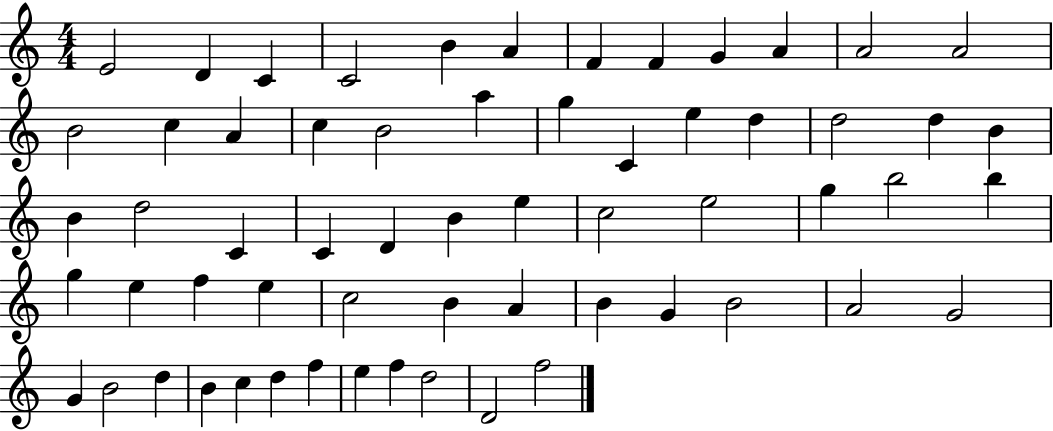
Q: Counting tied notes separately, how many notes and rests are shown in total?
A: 61